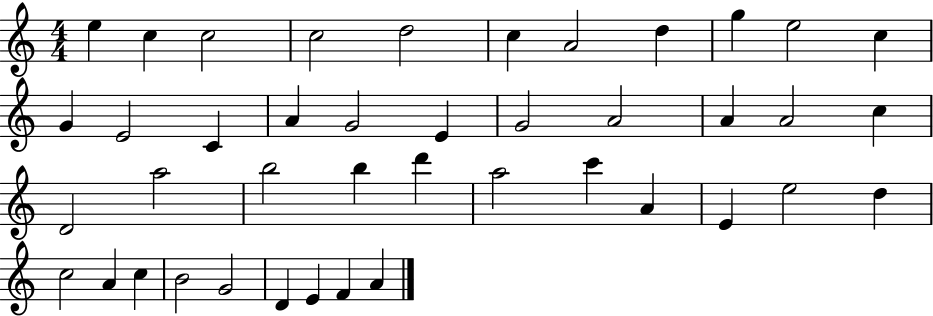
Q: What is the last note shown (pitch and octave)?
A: A4